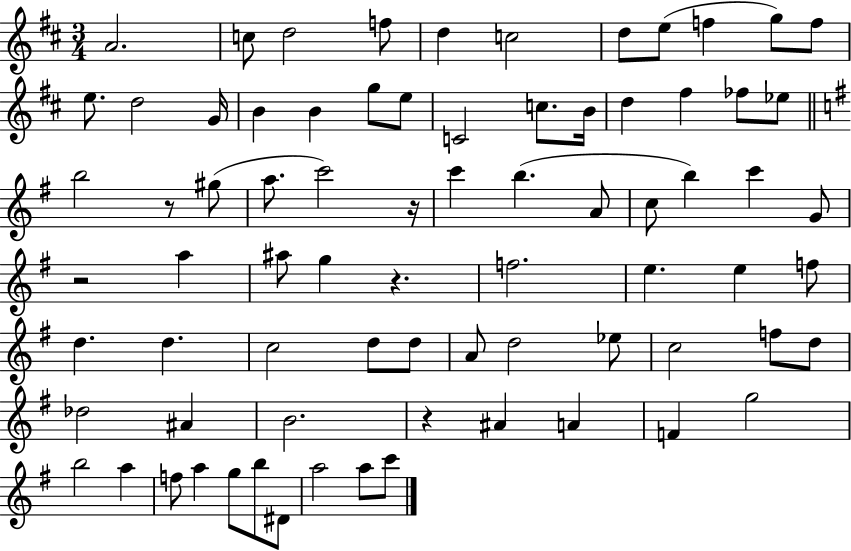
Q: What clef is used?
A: treble